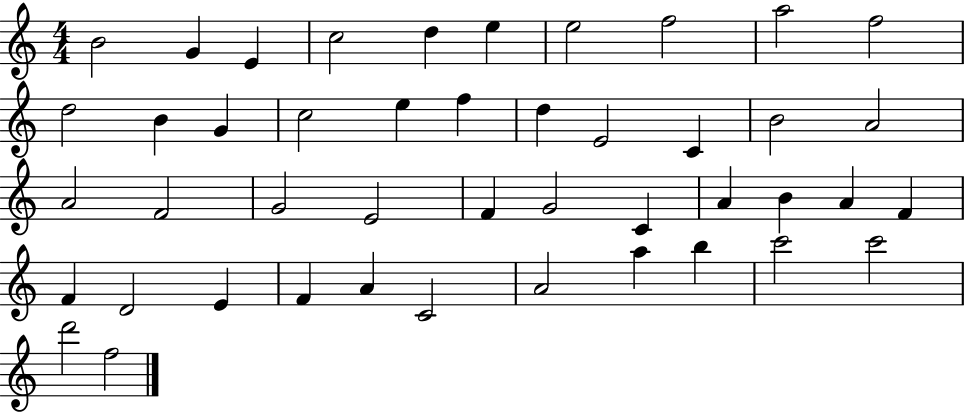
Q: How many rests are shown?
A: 0